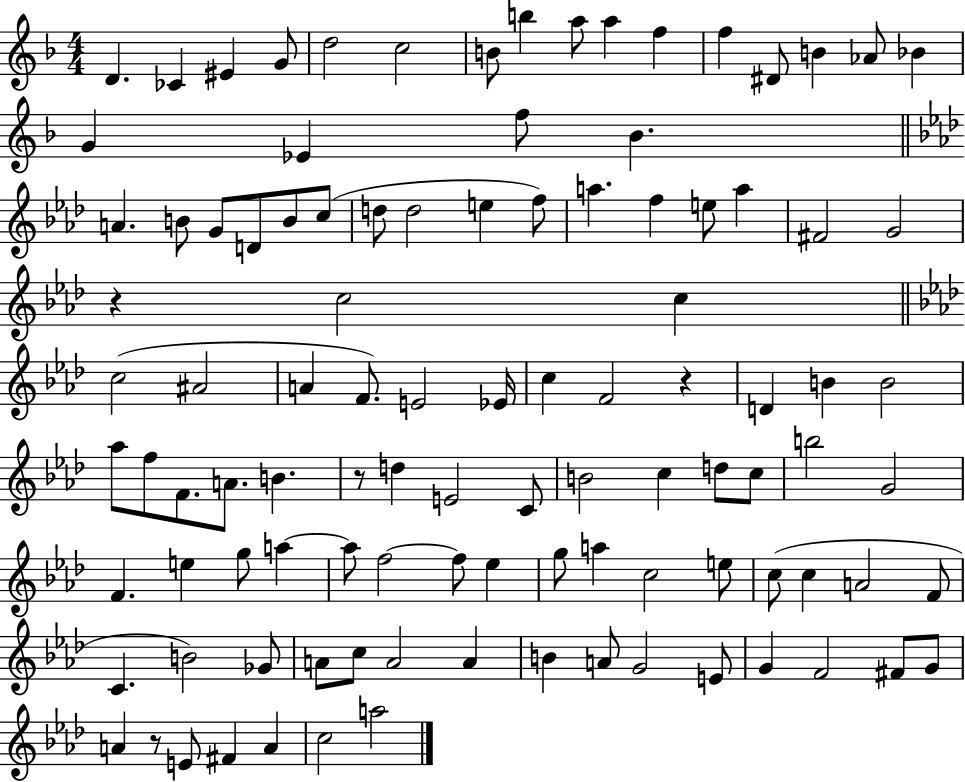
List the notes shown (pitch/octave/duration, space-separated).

D4/q. Cb4/q E#4/q G4/e D5/h C5/h B4/e B5/q A5/e A5/q F5/q F5/q D#4/e B4/q Ab4/e Bb4/q G4/q Eb4/q F5/e Bb4/q. A4/q. B4/e G4/e D4/e B4/e C5/e D5/e D5/h E5/q F5/e A5/q. F5/q E5/e A5/q F#4/h G4/h R/q C5/h C5/q C5/h A#4/h A4/q F4/e. E4/h Eb4/s C5/q F4/h R/q D4/q B4/q B4/h Ab5/e F5/e F4/e. A4/e. B4/q. R/e D5/q E4/h C4/e B4/h C5/q D5/e C5/e B5/h G4/h F4/q. E5/q G5/e A5/q A5/e F5/h F5/e Eb5/q G5/e A5/q C5/h E5/e C5/e C5/q A4/h F4/e C4/q. B4/h Gb4/e A4/e C5/e A4/h A4/q B4/q A4/e G4/h E4/e G4/q F4/h F#4/e G4/e A4/q R/e E4/e F#4/q A4/q C5/h A5/h